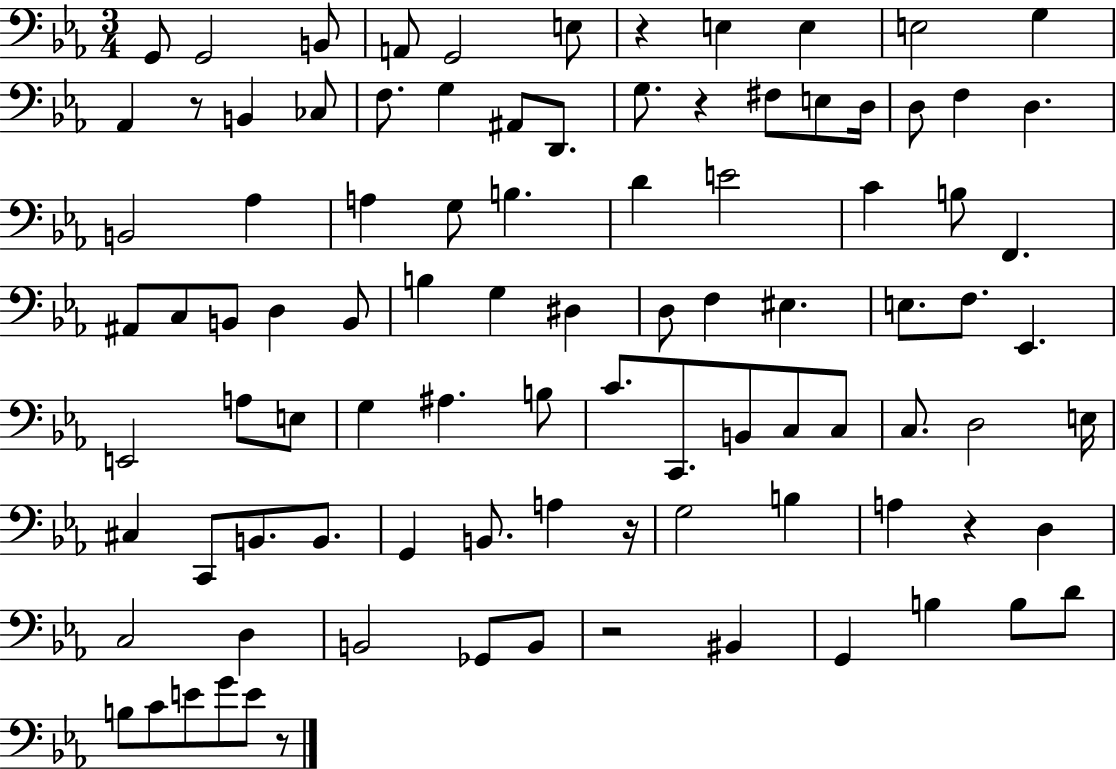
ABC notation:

X:1
T:
M:3/4
L:1/8
K:Eb clef=bass
G,, G,,4 =B,, | =A,, G,,4 =E, | z2 =E,2 =E,2 | =E,4 G,2 |
A,,2 z =B,,2 _C, | F,3/2 G,2 ^A,, D,,3/2 | G,3/2 z2 ^F, =E, D,/2 | D, F,2 D,3 |
=B,,4 A,2 | =A,2 G, =B,3 | D2 =E4 | C2 =B, F,,3 |
^A,, C, =B,, D,2 =B,, | =B,2 G,2 ^D,2 | D, F,2 ^E,3 | =E,3/2 F,3/2 _E,,3 |
=E,,4 =A, =E, | G,2 ^A,3 =B, | C3/2 C,,3/2 =B,, C, C, | C,3/2 D,4 =E,/2 |
^C,2 =C,, =B,,3/2 =B,,3/2 | G,,2 =B,,3/2 =A,2 z/2 | G,4 =B,2 | =A,2 z2 D,2 |
C,4 D,2 | =B,,4 _G,, =B,, | z4 ^B,,2 | G,,2 =B,2 =B, D |
=B, C =E G =E z |]